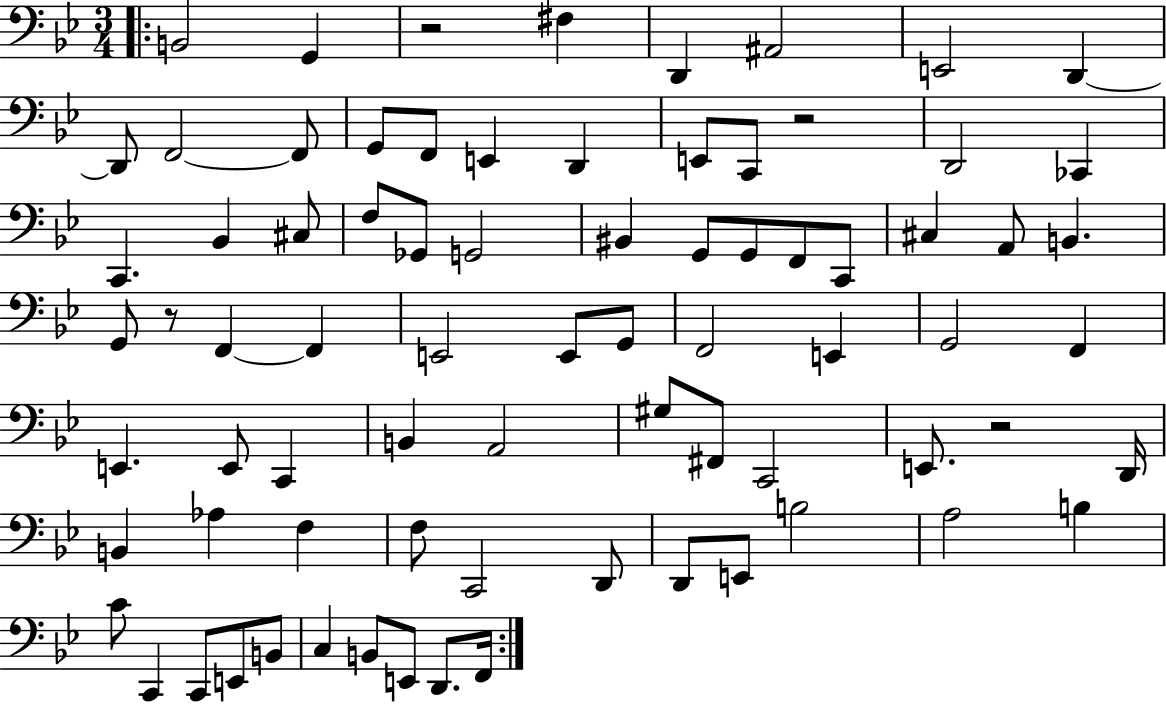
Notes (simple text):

B2/h G2/q R/h F#3/q D2/q A#2/h E2/h D2/q D2/e F2/h F2/e G2/e F2/e E2/q D2/q E2/e C2/e R/h D2/h Cb2/q C2/q. Bb2/q C#3/e F3/e Gb2/e G2/h B#2/q G2/e G2/e F2/e C2/e C#3/q A2/e B2/q. G2/e R/e F2/q F2/q E2/h E2/e G2/e F2/h E2/q G2/h F2/q E2/q. E2/e C2/q B2/q A2/h G#3/e F#2/e C2/h E2/e. R/h D2/s B2/q Ab3/q F3/q F3/e C2/h D2/e D2/e E2/e B3/h A3/h B3/q C4/e C2/q C2/e E2/e B2/e C3/q B2/e E2/e D2/e. F2/s